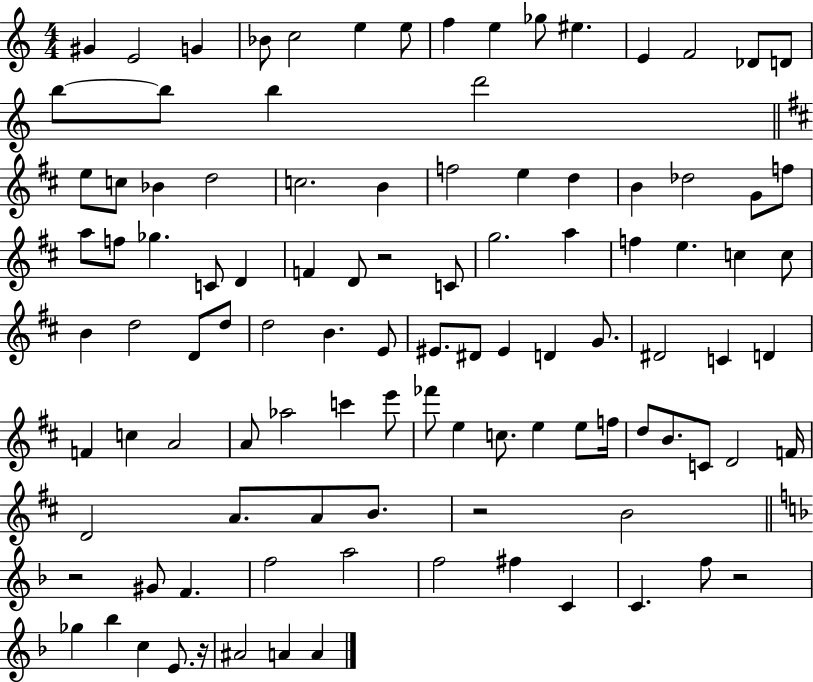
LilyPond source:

{
  \clef treble
  \numericTimeSignature
  \time 4/4
  \key c \major
  gis'4 e'2 g'4 | bes'8 c''2 e''4 e''8 | f''4 e''4 ges''8 eis''4. | e'4 f'2 des'8 d'8 | \break b''8~ b''8 b''4 d'''2 | \bar "||" \break \key d \major e''8 c''8 bes'4 d''2 | c''2. b'4 | f''2 e''4 d''4 | b'4 des''2 g'8 f''8 | \break a''8 f''8 ges''4. c'8 d'4 | f'4 d'8 r2 c'8 | g''2. a''4 | f''4 e''4. c''4 c''8 | \break b'4 d''2 d'8 d''8 | d''2 b'4. e'8 | eis'8. dis'8 eis'4 d'4 g'8. | dis'2 c'4 d'4 | \break f'4 c''4 a'2 | a'8 aes''2 c'''4 e'''8 | fes'''8 e''4 c''8. e''4 e''8 f''16 | d''8 b'8. c'8 d'2 f'16 | \break d'2 a'8. a'8 b'8. | r2 b'2 | \bar "||" \break \key f \major r2 gis'8 f'4. | f''2 a''2 | f''2 fis''4 c'4 | c'4. f''8 r2 | \break ges''4 bes''4 c''4 e'8. r16 | ais'2 a'4 a'4 | \bar "|."
}